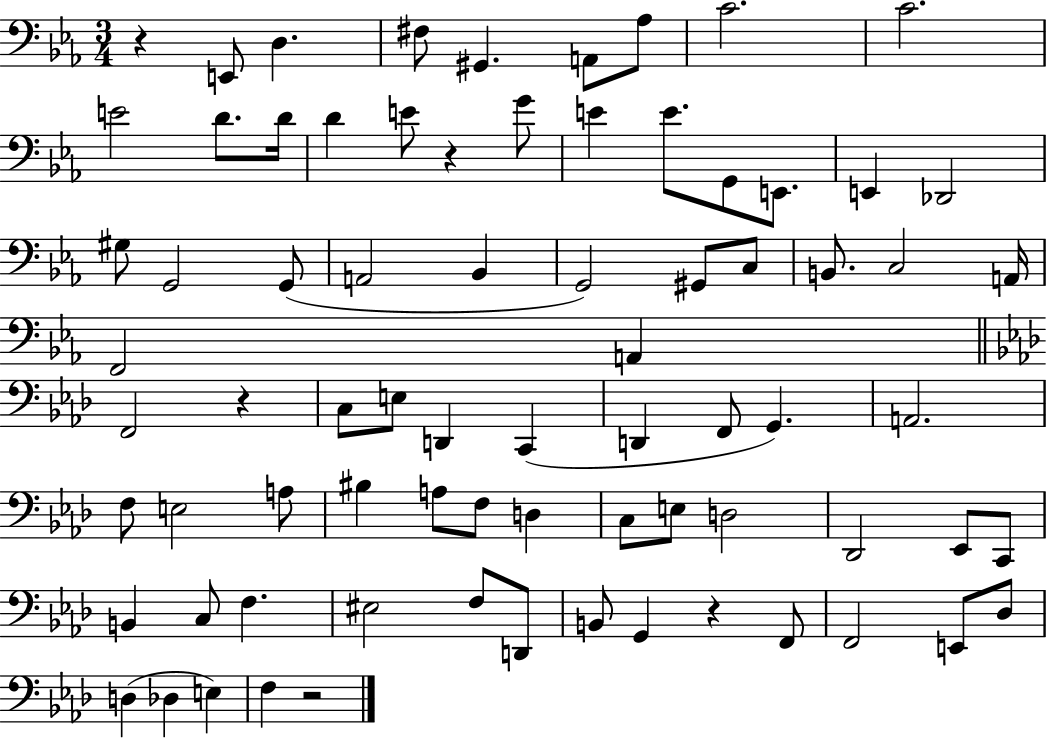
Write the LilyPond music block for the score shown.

{
  \clef bass
  \numericTimeSignature
  \time 3/4
  \key ees \major
  r4 e,8 d4. | fis8 gis,4. a,8 aes8 | c'2. | c'2. | \break e'2 d'8. d'16 | d'4 e'8 r4 g'8 | e'4 e'8. g,8 e,8. | e,4 des,2 | \break gis8 g,2 g,8( | a,2 bes,4 | g,2) gis,8 c8 | b,8. c2 a,16 | \break f,2 a,4 | \bar "||" \break \key f \minor f,2 r4 | c8 e8 d,4 c,4( | d,4 f,8 g,4.) | a,2. | \break f8 e2 a8 | bis4 a8 f8 d4 | c8 e8 d2 | des,2 ees,8 c,8 | \break b,4 c8 f4. | eis2 f8 d,8 | b,8 g,4 r4 f,8 | f,2 e,8 des8 | \break d4( des4 e4) | f4 r2 | \bar "|."
}